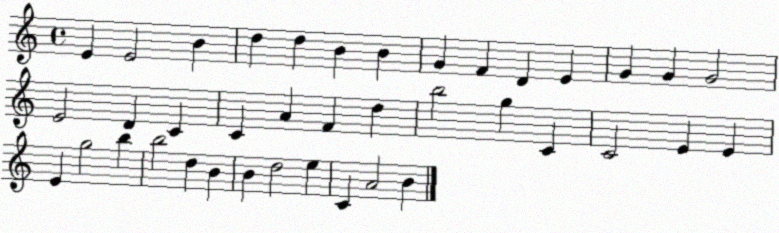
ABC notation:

X:1
T:
M:C
L:1/8
K:C
E2 E4 B2 | d2 d2 B2 B2 | G2 F2 D2 E2 | G2 G2 G4 |
E4 D2 C2 | C2 A2 F2 d2 | b4 g2 C2 | C4 E2 E2 |
E2 g4 b2 | b4 d2 B2 | B2 d4 e2 | C2 A4 B2 |]